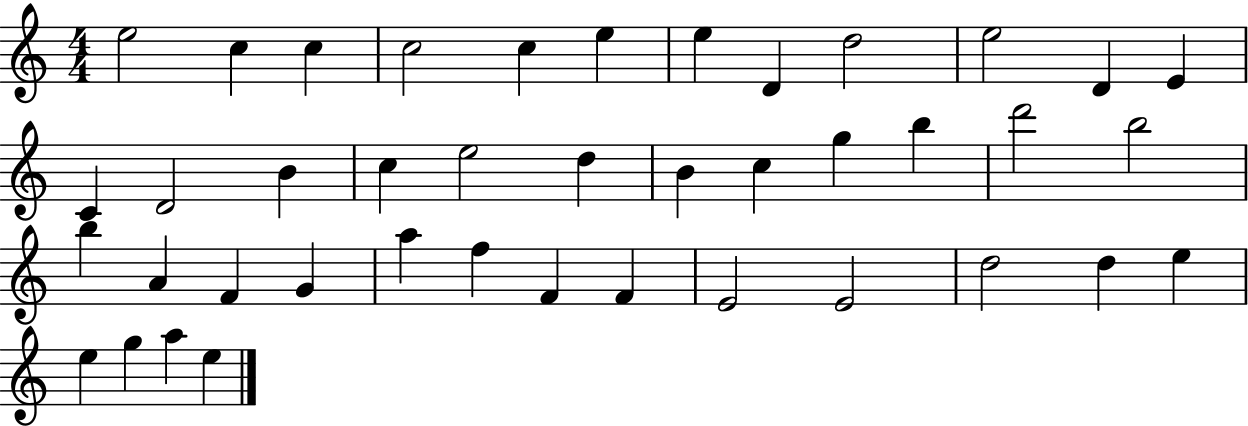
X:1
T:
M:4/4
L:1/8
K:C
e4 c2 c2 | c4 c2 e2 | e2 D2 d4 | e4 D2 E2 |
C2 D4 B2 | c2 e4 d2 | B2 c2 g2 b2 | d'4 b4 |
b2 A2 F2 G2 | a2 f2 F2 F2 | E4 E4 | d4 d2 e2 |
e2 g2 a2 e2 |]